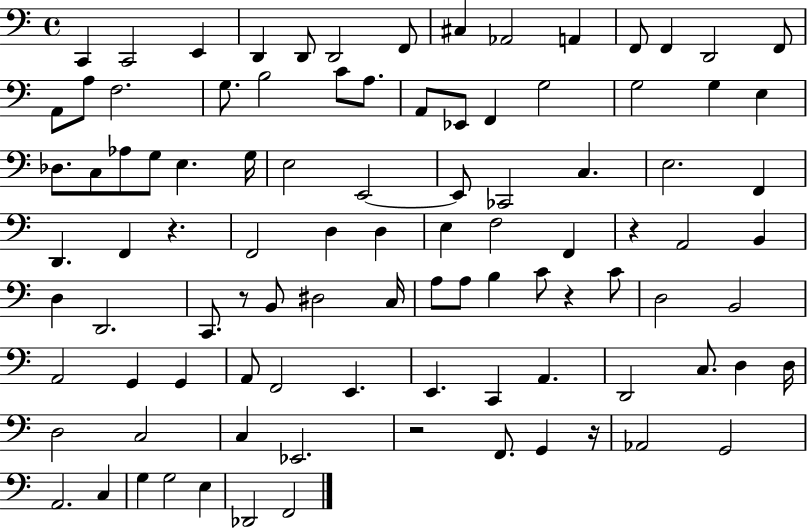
X:1
T:
M:C
L:1/8
K:C clef=bass
C,,2 C,,4 E,,2 | D,,2 D,, D,,4 F,, | ^C,2 _A,,4 =A,,2 | F,, F,,2 D,,4 F,, |
A,, A, F,6 | G,3/2 B,4 C A,3/2 | A,, _E,, F,,2 G,4 | G,4 G,2 E,2 |
_D,3/2 C, _A, G, E,3 G,/2 | E,4 E,,4- | E,, _C,,4 =C,3 | E,6 F,,2 |
D,,3 F,,2 z3 | F,,4 D,2 D,2 | E,2 F,4 F,,2 | z2 A,,4 B,,2 |
D,2 D,,6 | C,,3/2 z B,, ^D,4 C,/2 | A, A, B,2 C z2 C | D,4 B,,4 |
A,,4 G,,2 G,,2 | A,, F,,4 E,,3 | E,,3 C,,2 A,,3 | D,,4 C,3/2 D,2 D,/2 |
D,4 C,4 | C,2 _E,,6 | z4 F,,3/2 G,,2 z/2 | _A,,4 G,,4 |
A,,6 C,2 | G,2 G,4 E,2 | _D,,4 F,,4 |]